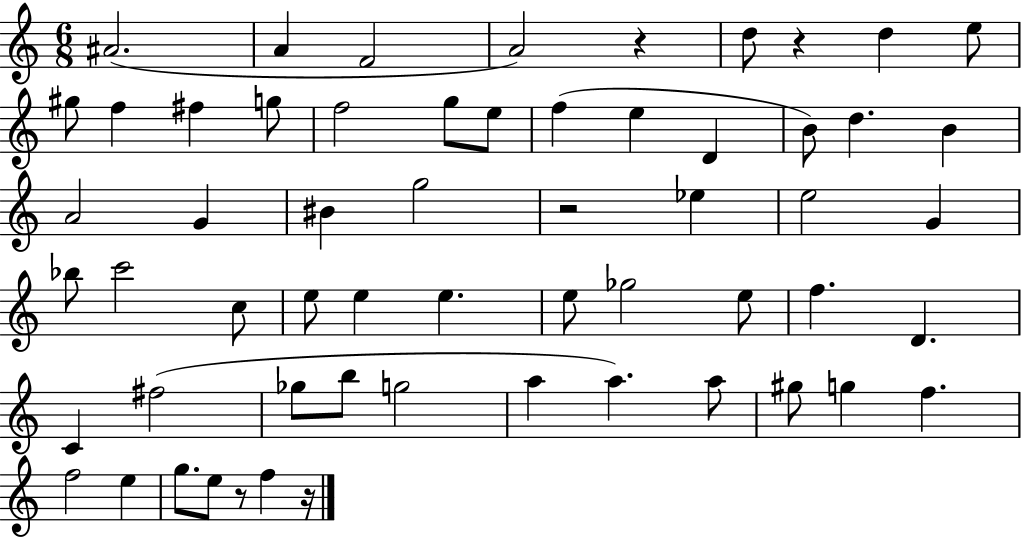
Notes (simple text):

A#4/h. A4/q F4/h A4/h R/q D5/e R/q D5/q E5/e G#5/e F5/q F#5/q G5/e F5/h G5/e E5/e F5/q E5/q D4/q B4/e D5/q. B4/q A4/h G4/q B#4/q G5/h R/h Eb5/q E5/h G4/q Bb5/e C6/h C5/e E5/e E5/q E5/q. E5/e Gb5/h E5/e F5/q. D4/q. C4/q F#5/h Gb5/e B5/e G5/h A5/q A5/q. A5/e G#5/e G5/q F5/q. F5/h E5/q G5/e. E5/e R/e F5/q R/s